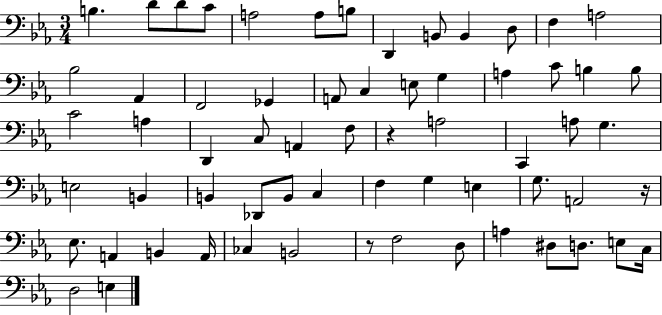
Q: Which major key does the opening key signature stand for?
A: Eb major